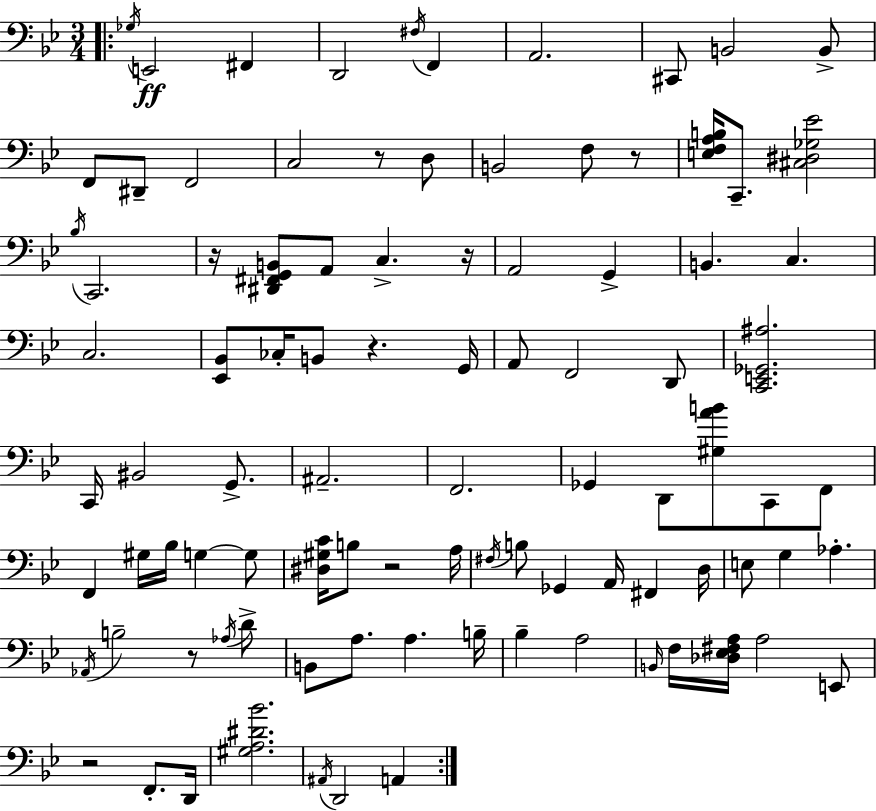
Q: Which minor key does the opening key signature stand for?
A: G minor